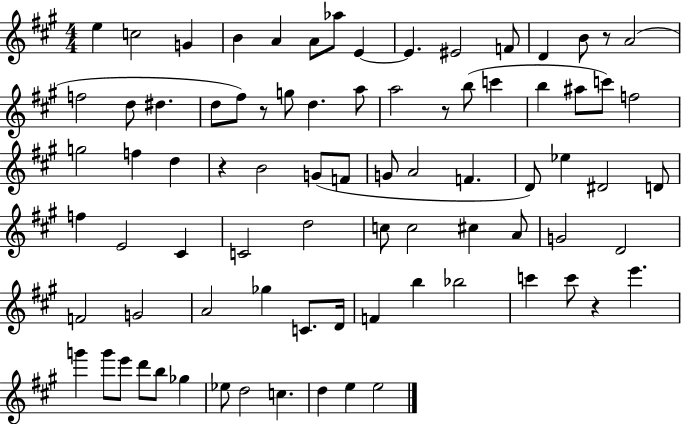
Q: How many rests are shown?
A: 5